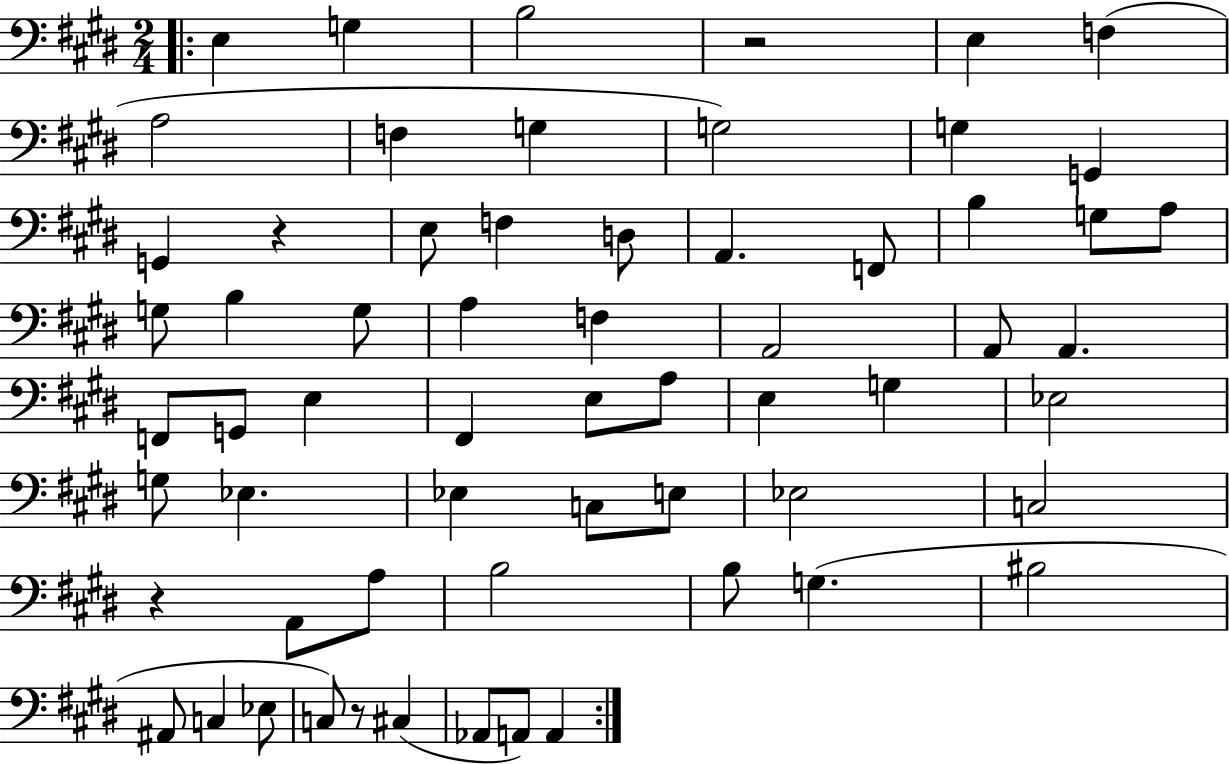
{
  \clef bass
  \numericTimeSignature
  \time 2/4
  \key e \major
  \repeat volta 2 { \bar ".|:" e4 g4 | b2 | r2 | e4 f4( | \break a2 | f4 g4 | g2) | g4 g,4 | \break g,4 r4 | e8 f4 d8 | a,4. f,8 | b4 g8 a8 | \break g8 b4 g8 | a4 f4 | a,2 | a,8 a,4. | \break f,8 g,8 e4 | fis,4 e8 a8 | e4 g4 | ees2 | \break g8 ees4. | ees4 c8 e8 | ees2 | c2 | \break r4 a,8 a8 | b2 | b8 g4.( | bis2 | \break ais,8 c4 ees8 | c8) r8 cis4( | aes,8 a,8) a,4 | }
}